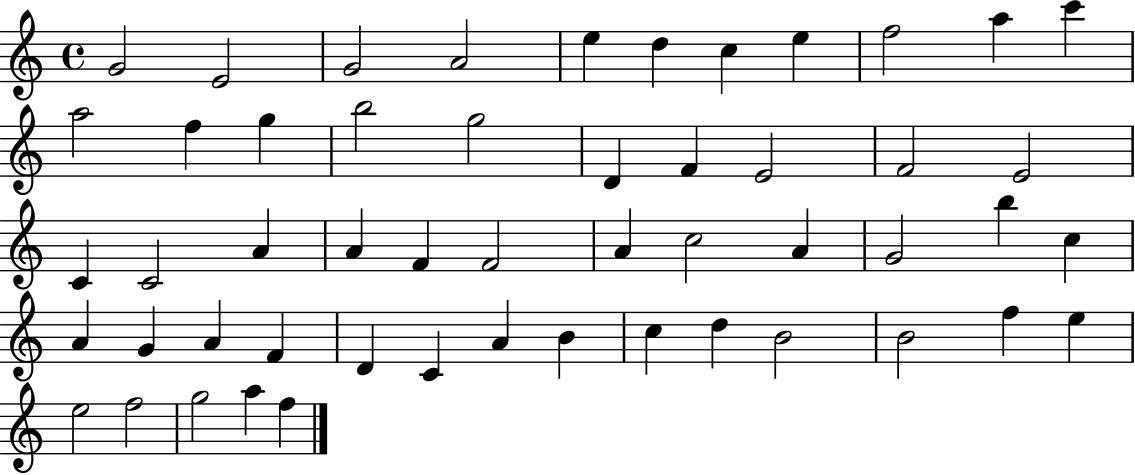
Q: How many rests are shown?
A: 0